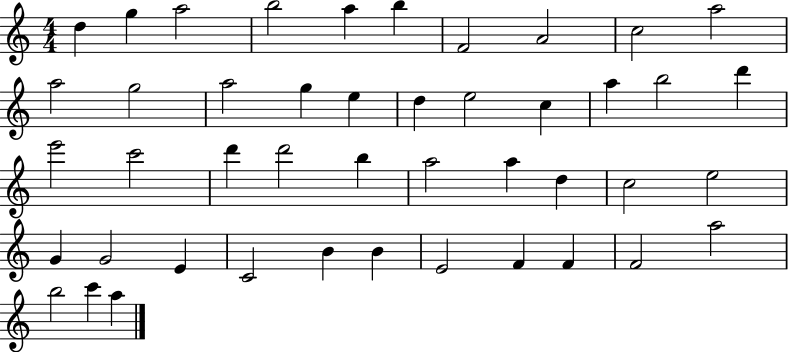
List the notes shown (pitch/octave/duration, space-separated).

D5/q G5/q A5/h B5/h A5/q B5/q F4/h A4/h C5/h A5/h A5/h G5/h A5/h G5/q E5/q D5/q E5/h C5/q A5/q B5/h D6/q E6/h C6/h D6/q D6/h B5/q A5/h A5/q D5/q C5/h E5/h G4/q G4/h E4/q C4/h B4/q B4/q E4/h F4/q F4/q F4/h A5/h B5/h C6/q A5/q